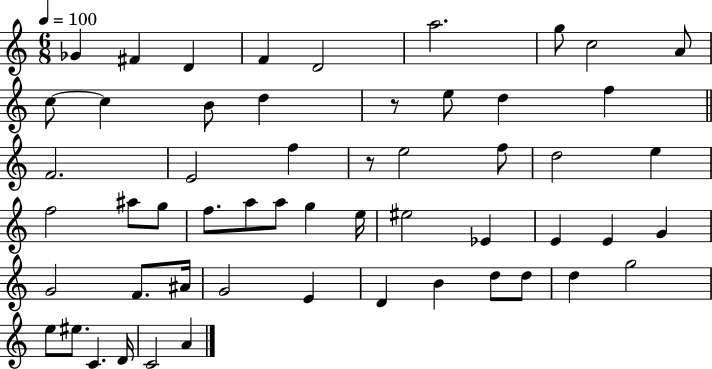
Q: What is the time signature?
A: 6/8